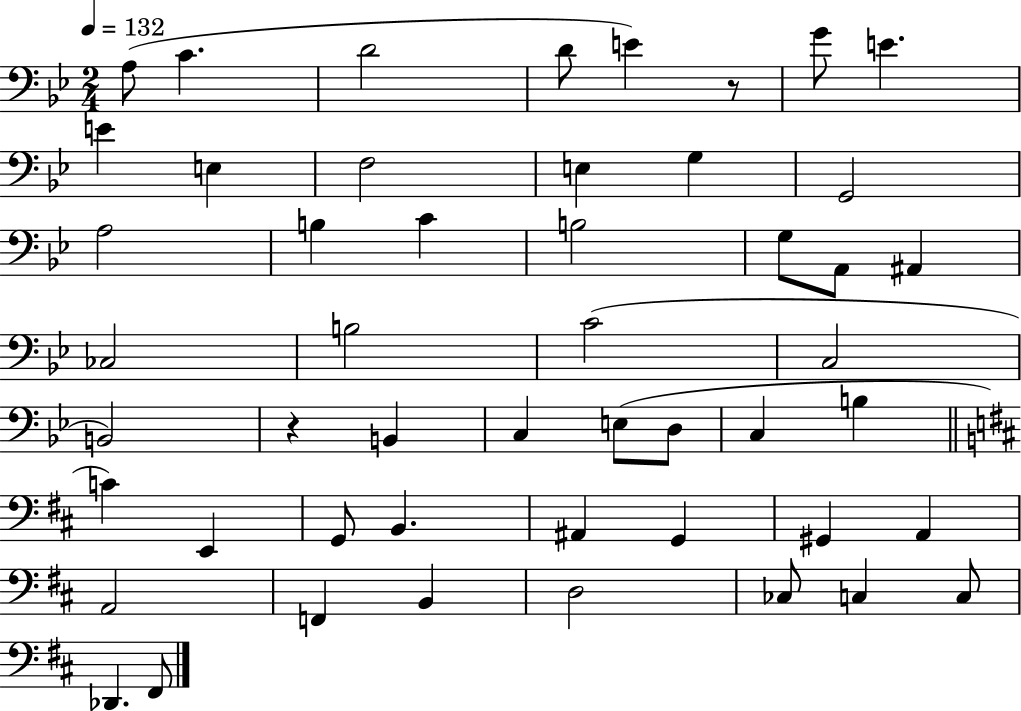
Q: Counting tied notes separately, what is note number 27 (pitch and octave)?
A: C3